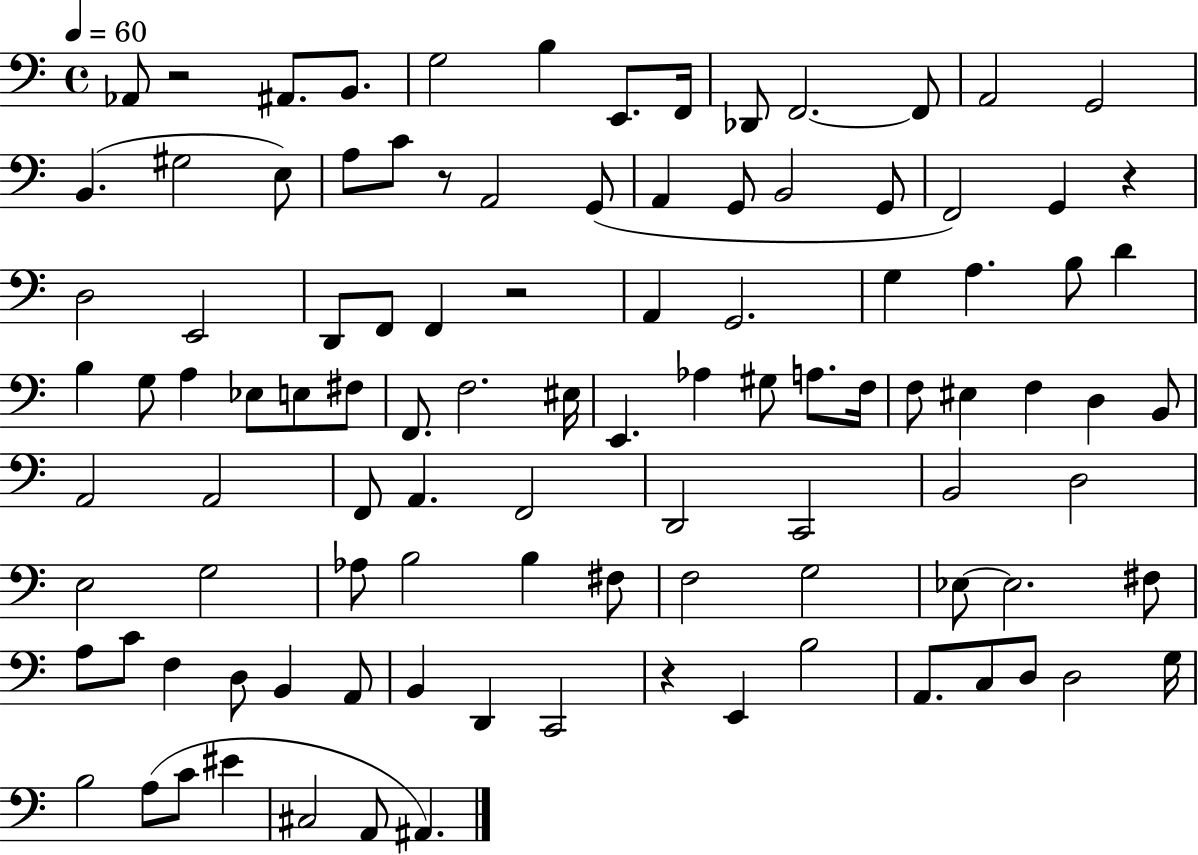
Ab2/e R/h A#2/e. B2/e. G3/h B3/q E2/e. F2/s Db2/e F2/h. F2/e A2/h G2/h B2/q. G#3/h E3/e A3/e C4/e R/e A2/h G2/e A2/q G2/e B2/h G2/e F2/h G2/q R/q D3/h E2/h D2/e F2/e F2/q R/h A2/q G2/h. G3/q A3/q. B3/e D4/q B3/q G3/e A3/q Eb3/e E3/e F#3/e F2/e. F3/h. E#3/s E2/q. Ab3/q G#3/e A3/e. F3/s F3/e E#3/q F3/q D3/q B2/e A2/h A2/h F2/e A2/q. F2/h D2/h C2/h B2/h D3/h E3/h G3/h Ab3/e B3/h B3/q F#3/e F3/h G3/h Eb3/e Eb3/h. F#3/e A3/e C4/e F3/q D3/e B2/q A2/e B2/q D2/q C2/h R/q E2/q B3/h A2/e. C3/e D3/e D3/h G3/s B3/h A3/e C4/e E#4/q C#3/h A2/e A#2/q.